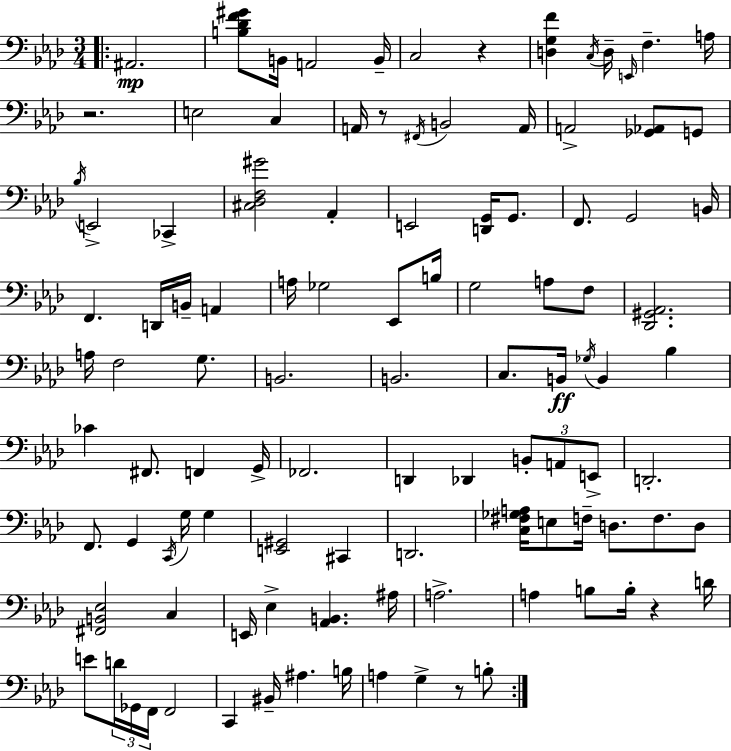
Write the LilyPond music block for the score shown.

{
  \clef bass
  \numericTimeSignature
  \time 3/4
  \key f \minor
  \repeat volta 2 { \bar ".|:" ais,2.\mp | <b des' f' gis'>8 b,16 a,2 b,16-- | c2 r4 | <d g f'>4 \acciaccatura { c16 } d16-- \grace { e,16 } f4.-- a16 | \break r2. | e2 c4 | a,16 r8 \acciaccatura { fis,16 } b,2 a,16 | a,2-> <ges, aes,>8 g,8 | \break \acciaccatura { bes16 } e,2-> ces,4-> | <cis des f gis'>2 aes,4-. | e,2 <d, g,>16 g,8. | f,8. g,2 b,16 | \break f,4. d,16 b,16-- a,4 | a16 ges2 ees,8 b16 | g2 a8 f8 | <des, gis, aes,>2. | \break a16 f2 g8. | b,2. | b,2. | c8. b,16\ff \acciaccatura { ges16 } b,4 bes4 | \break ces'4 fis,8. f,4 g,16-> | fes,2. | d,4 des,4 \tuplet 3/2 { b,8-. a,8 e,8-> } | d,2.-. | \break f,8. g,4 \acciaccatura { c,16 } g16 g4 | <e, gis,>2 cis,4 | d,2. | <c fis ges a>16 e8 f16-- d8. f8. d8 | \break <fis, b, ees>2 c4 | e,16 ees4-> <aes, b,>4. ais16 | a2.-> | a4 b8 b16-. r4 d'16 | \break e'8 \tuplet 3/2 { d'16 ges,16 f,16 } f,2 | c,4 bis,16-- ais4. b16 | a4 g4-> r8 b8-. | }
}